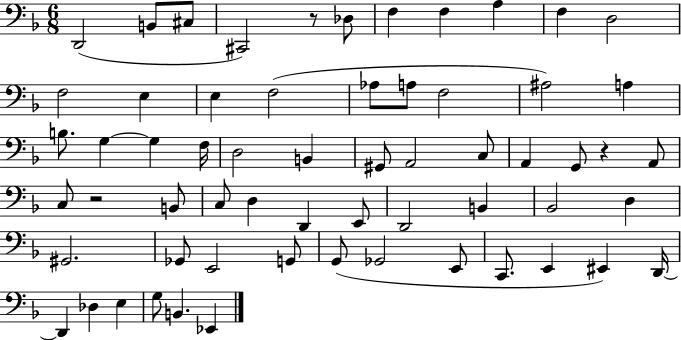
D2/h B2/e C#3/e C#2/h R/e Db3/e F3/q F3/q A3/q F3/q D3/h F3/h E3/q E3/q F3/h Ab3/e A3/e F3/h A#3/h A3/q B3/e. G3/q G3/q F3/s D3/h B2/q G#2/e A2/h C3/e A2/q G2/e R/q A2/e C3/e R/h B2/e C3/e D3/q D2/q E2/e D2/h B2/q Bb2/h D3/q G#2/h. Gb2/e E2/h G2/e G2/e Gb2/h E2/e C2/e. E2/q E#2/q D2/s D2/q Db3/q E3/q G3/e B2/q. Eb2/q